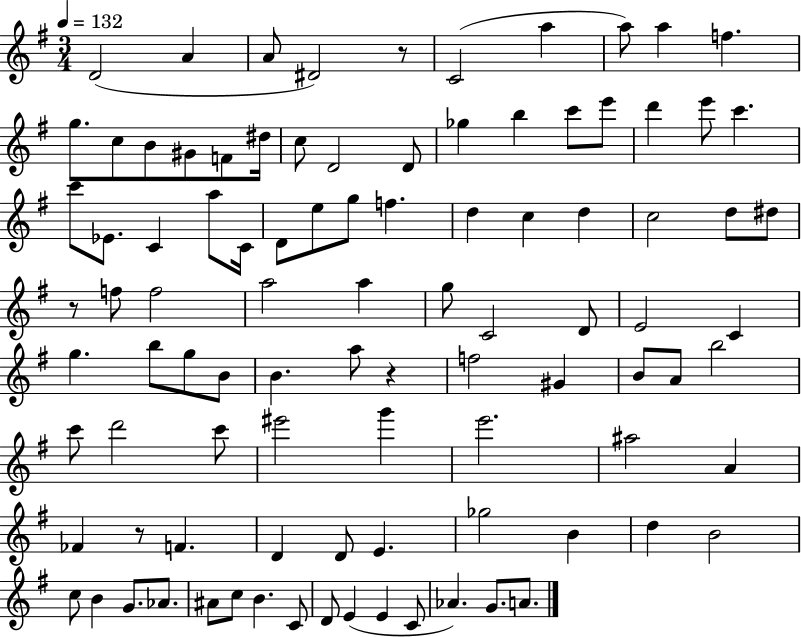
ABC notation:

X:1
T:
M:3/4
L:1/8
Q:1/4=132
K:G
(D4 A2 | A ^D4) z | (C4 a2 | a) a2 =f3 |
g3/2 c B ^G =F ^d/2 | c D4 D | _g2 b2 c' e' | d'2 e' c'3 |
c' _E3/2 C2 a C/2 | D e g =f3 | d2 c2 d2 | c4 d ^d |
z =f =f4 | a4 a2 | g C4 D | E4 C2 |
g3 b g B | B3 a z2 | =f4 ^G2 | B A b4 |
c' d'4 c' | ^e'4 g'2 | e'6 | ^a4 =A2 |
_F2 z =F3 | D2 D E3 | _g4 B2 | d2 B4 |
c B2 G3/2 _A3/2 | ^A c B3 C | D (E2 E2 C | _A3) G3/2 =A3/2 |]